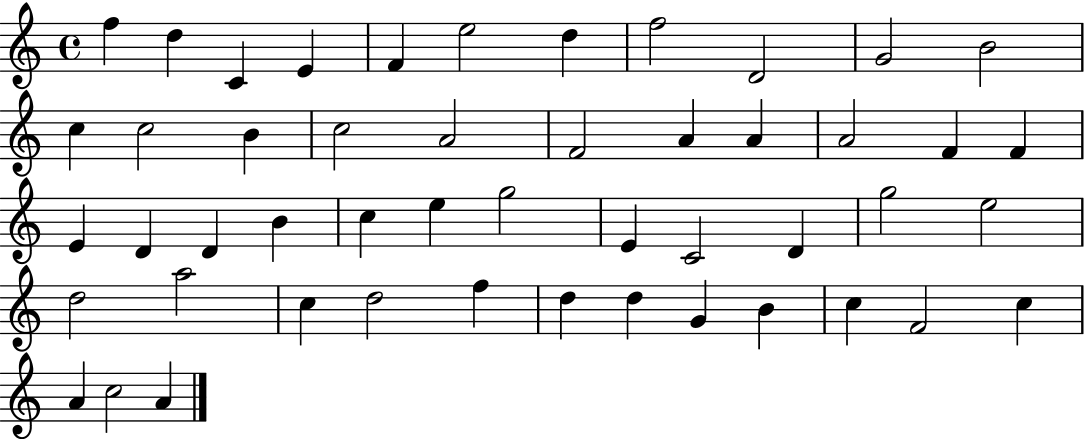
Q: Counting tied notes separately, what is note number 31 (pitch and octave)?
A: C4